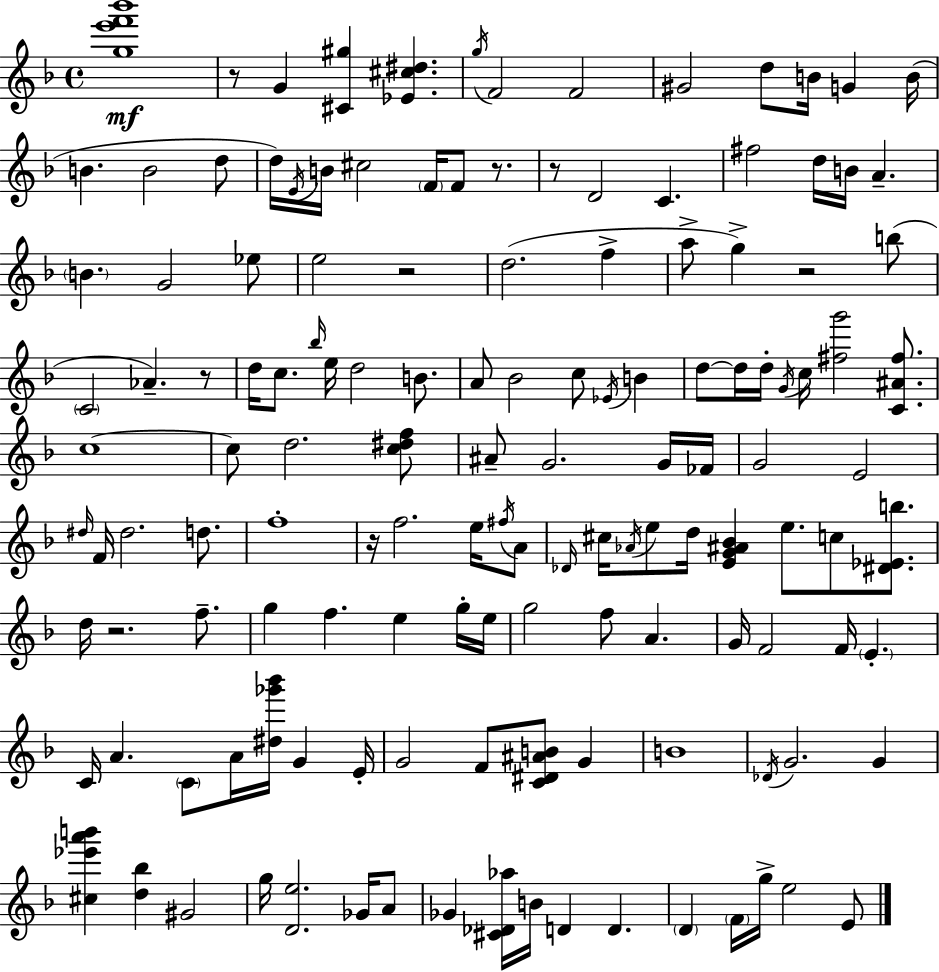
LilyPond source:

{
  \clef treble
  \time 4/4
  \defaultTimeSignature
  \key d \minor
  <g'' e''' f''' bes'''>1\mf | r8 g'4 <cis' gis''>4 <ees' cis'' dis''>4. | \acciaccatura { g''16 } f'2 f'2 | gis'2 d''8 b'16 g'4 b'16( | \break b'4. b'2 d''8 | d''16) \acciaccatura { e'16 } b'16 cis''2 \parenthesize f'16 f'8 r8. | r8 d'2 c'4. | fis''2 d''16 b'16 a'4.-- | \break \parenthesize b'4. g'2 ees''8 | e''2 r2 | d''2.( f''4-> | a''8-> g''4->) r2 b''8( | \break \parenthesize c'2 aes'4.--) r8 | d''16 c''8. \grace { bes''16 } e''16 d''2 b'8. | a'8 bes'2 c''8 \acciaccatura { ees'16 } b'4 | d''8~ d''16 d''16-. \acciaccatura { g'16 } c''16 <fis'' g'''>2 <c' ais' fis''>8. | \break c''1~ | c''8 d''2. <c'' dis'' f''>8 | ais'8-- g'2. g'16 fes'16 | g'2 e'2 | \break \grace { dis''16 } f'16 dis''2. d''8. | f''1-. | r16 f''2. e''16 \acciaccatura { fis''16 } a'8 | \grace { des'16 } cis''16 \acciaccatura { aes'16 } e''8 d''16 <e' g' ais' bes'>4 e''8. c''8 <dis' ees' b''>8. | \break d''16 r2. f''8.-- | g''4 f''4. e''4 g''16-. e''16 | g''2 f''8 a'4. | g'16 f'2 f'16 \parenthesize e'4.-. | \break c'16 a'4. \parenthesize c'8 a'16 <dis'' ges''' bes'''>16 g'4 e'16-. | g'2 f'8 <c' dis' ais' b'>8 g'4 | b'1 | \acciaccatura { des'16 } g'2. g'4 | \break <cis'' ees''' a''' b'''>4 <d'' bes''>4 gis'2 | g''16 <d' e''>2. ges'16 a'8 | ges'4 <cis' des' aes''>16 b'16 d'4 d'4. | \parenthesize d'4 \parenthesize f'16 g''16-> e''2 e'8 | \break \bar "|."
}